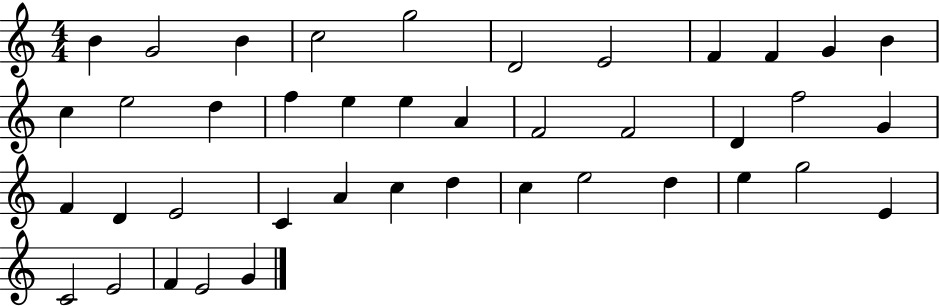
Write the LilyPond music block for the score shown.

{
  \clef treble
  \numericTimeSignature
  \time 4/4
  \key c \major
  b'4 g'2 b'4 | c''2 g''2 | d'2 e'2 | f'4 f'4 g'4 b'4 | \break c''4 e''2 d''4 | f''4 e''4 e''4 a'4 | f'2 f'2 | d'4 f''2 g'4 | \break f'4 d'4 e'2 | c'4 a'4 c''4 d''4 | c''4 e''2 d''4 | e''4 g''2 e'4 | \break c'2 e'2 | f'4 e'2 g'4 | \bar "|."
}